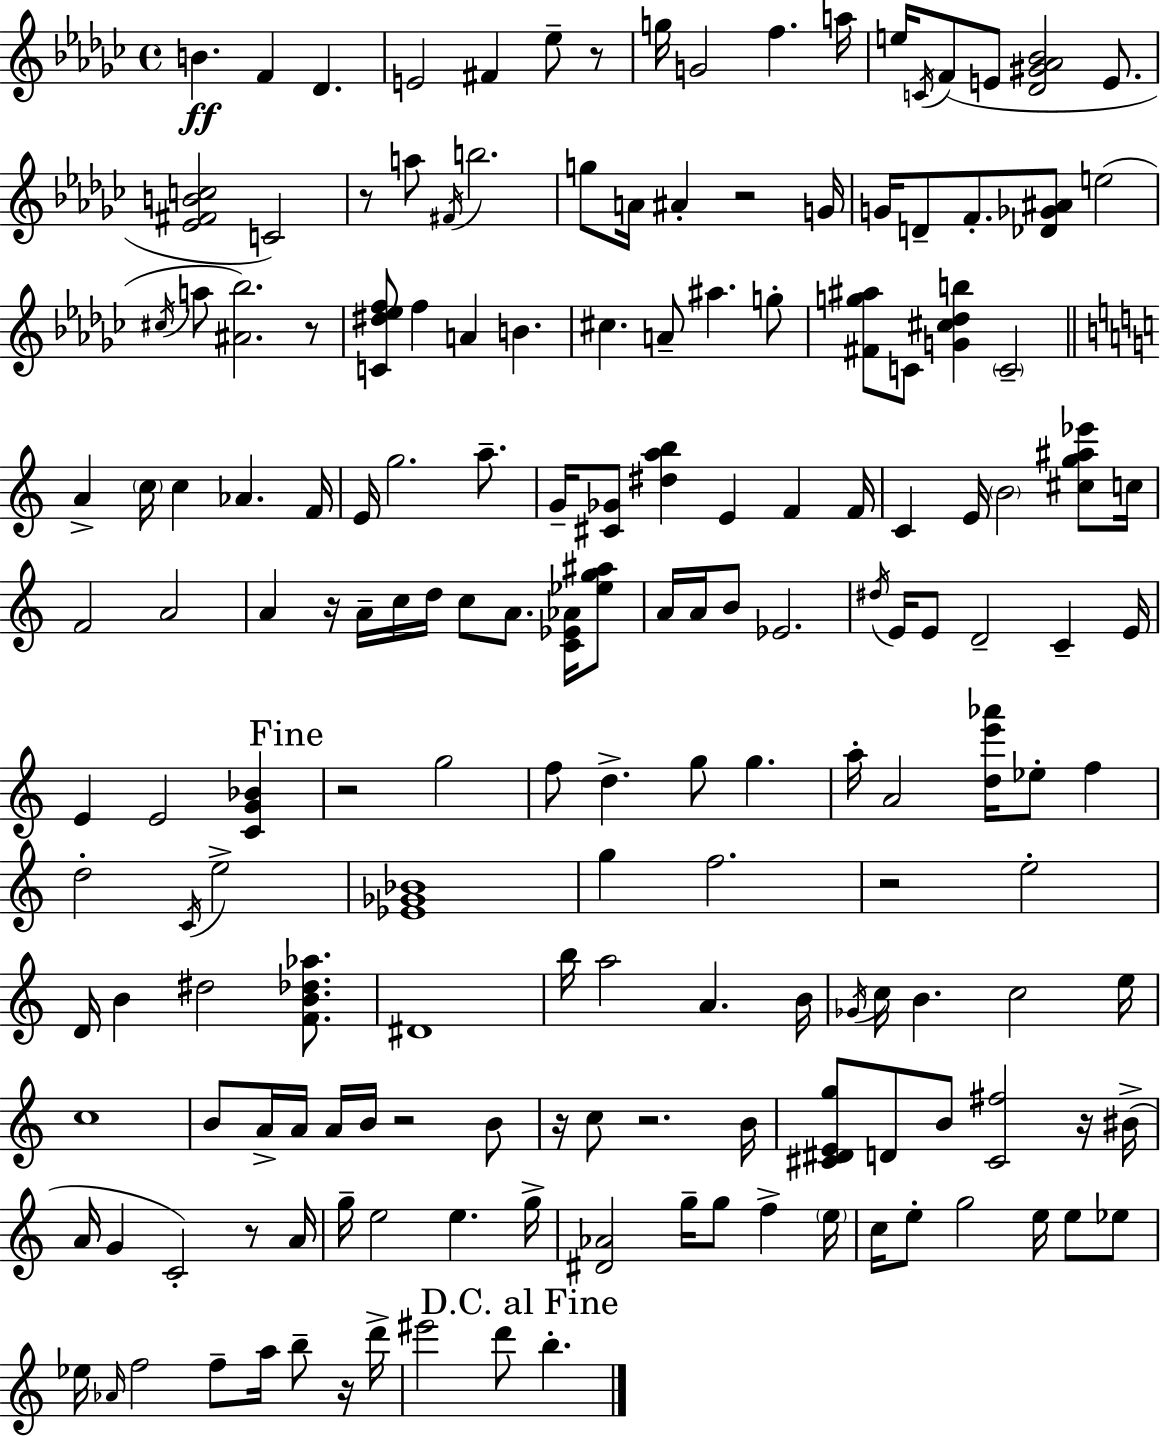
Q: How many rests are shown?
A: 13